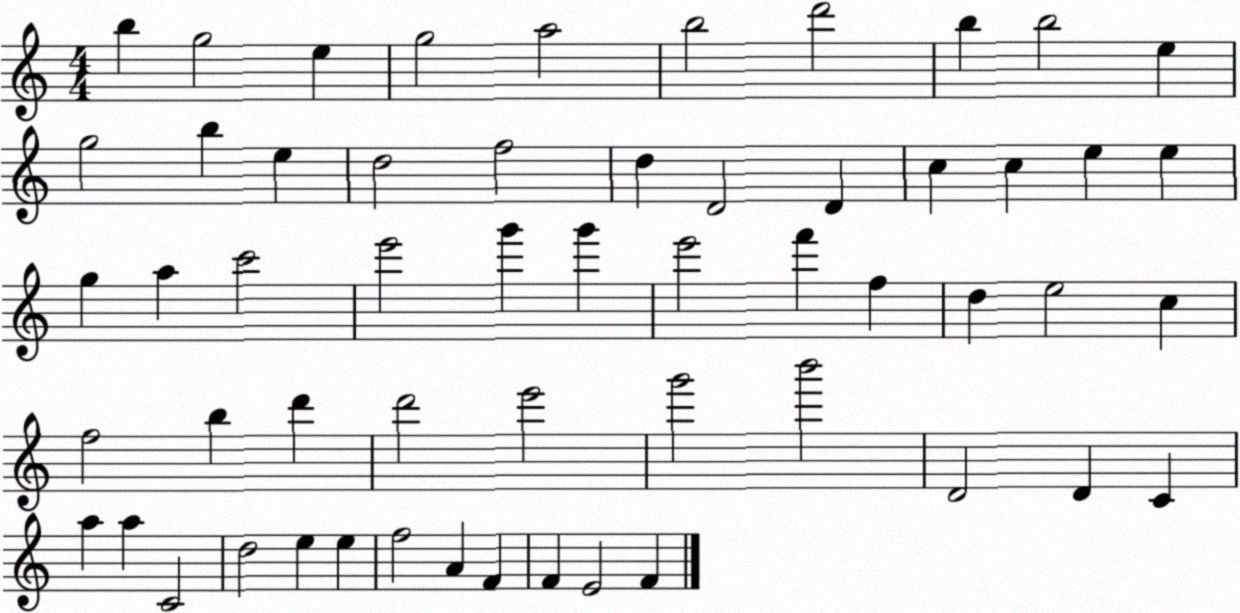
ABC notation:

X:1
T:
M:4/4
L:1/8
K:C
b2 g4 e2 | g4 a4 | b4 d'4 | b2 b4 e2 |
g4 b2 e2 | d4 f4 | d2 D4 D2 | c2 c2 e2 e2 |
g2 a2 c'4 | e'4 g'2 g'2 | e'4 f'2 f2 | d2 e4 c2 |
f4 b2 d'2 | d'4 e'4 | g'4 b'4 | D4 D2 C2 |
a2 a2 C4 | d4 e2 e2 | f4 A2 F2 | F2 E4 F2 |]